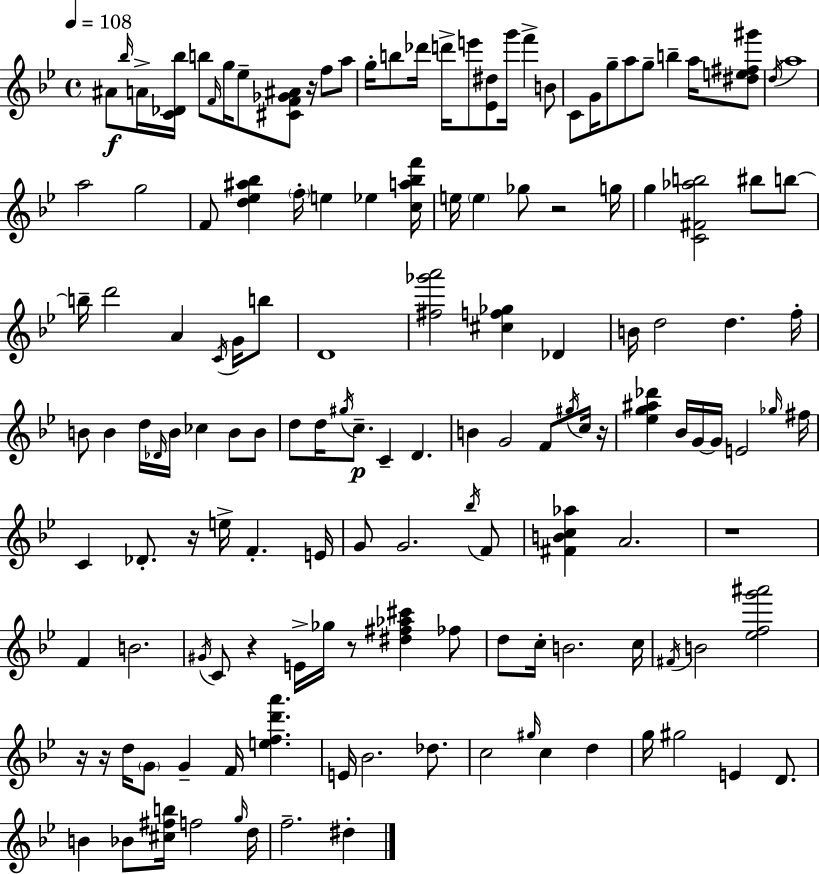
A#4/e {Bb5/s} A4/s [C4,Db4,Bb5]/s B5/e {F4/s} G5/s Eb5/e [C#4,F4,Gb4,A#4]/e R/s F5/e A5/e G5/s B5/e Db6/s D6/s E6/e [Eb4,D#5]/e G6/s F6/q B4/e C4/e G4/s G5/e A5/e G5/e B5/q A5/s [D#5,E5,F#5,G#6]/e {D5/s} A5/w A5/h G5/h F4/e [D5,Eb5,A#5,Bb5]/q F5/s E5/q Eb5/q [C5,A5,Bb5,F6]/s E5/s E5/q Gb5/e R/h G5/s G5/q [C4,F#4,Ab5,B5]/h B#5/e B5/e B5/s D6/h A4/q {C4/s} G4/s B5/e D4/w [F#5,Gb6,A6]/h [C#5,F5,Gb5]/q Db4/q B4/s D5/h D5/q. F5/s B4/e B4/q D5/s {Db4/s} B4/s Cb5/q B4/e B4/e D5/e D5/s {G#5/s} C5/e. C4/q D4/q. B4/q G4/h F4/e {G#5/s} C5/s R/s [Eb5,G5,A#5,Db6]/q Bb4/s G4/s G4/s E4/h {Gb5/s} F#5/s C4/q Db4/e. R/s E5/s F4/q. E4/s G4/e G4/h. {Bb5/s} F4/e [F#4,B4,C5,Ab5]/q A4/h. R/w F4/q B4/h. {G#4/s} C4/e R/q E4/s Gb5/s R/e [D#5,F#5,Ab5,C#6]/q Fb5/e D5/e C5/s B4/h. C5/s {F#4/s} B4/h [Eb5,F5,G6,A#6]/h R/s R/s D5/s G4/e G4/q F4/s [E5,F5,D6,A6]/q. E4/s Bb4/h. Db5/e. C5/h {G#5/s} C5/q D5/q G5/s G#5/h E4/q D4/e. B4/q Bb4/e [C#5,F#5,B5]/s F5/h {G5/s} D5/s F5/h. D#5/q